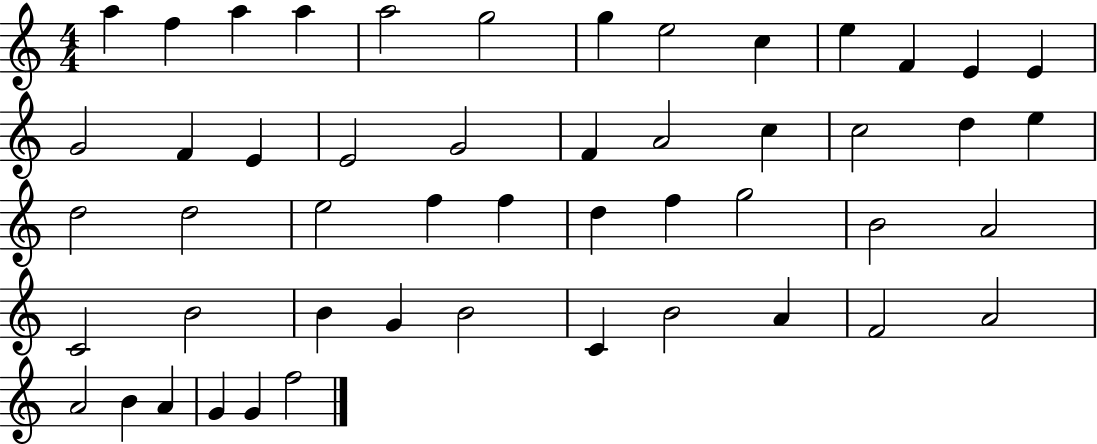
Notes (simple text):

A5/q F5/q A5/q A5/q A5/h G5/h G5/q E5/h C5/q E5/q F4/q E4/q E4/q G4/h F4/q E4/q E4/h G4/h F4/q A4/h C5/q C5/h D5/q E5/q D5/h D5/h E5/h F5/q F5/q D5/q F5/q G5/h B4/h A4/h C4/h B4/h B4/q G4/q B4/h C4/q B4/h A4/q F4/h A4/h A4/h B4/q A4/q G4/q G4/q F5/h